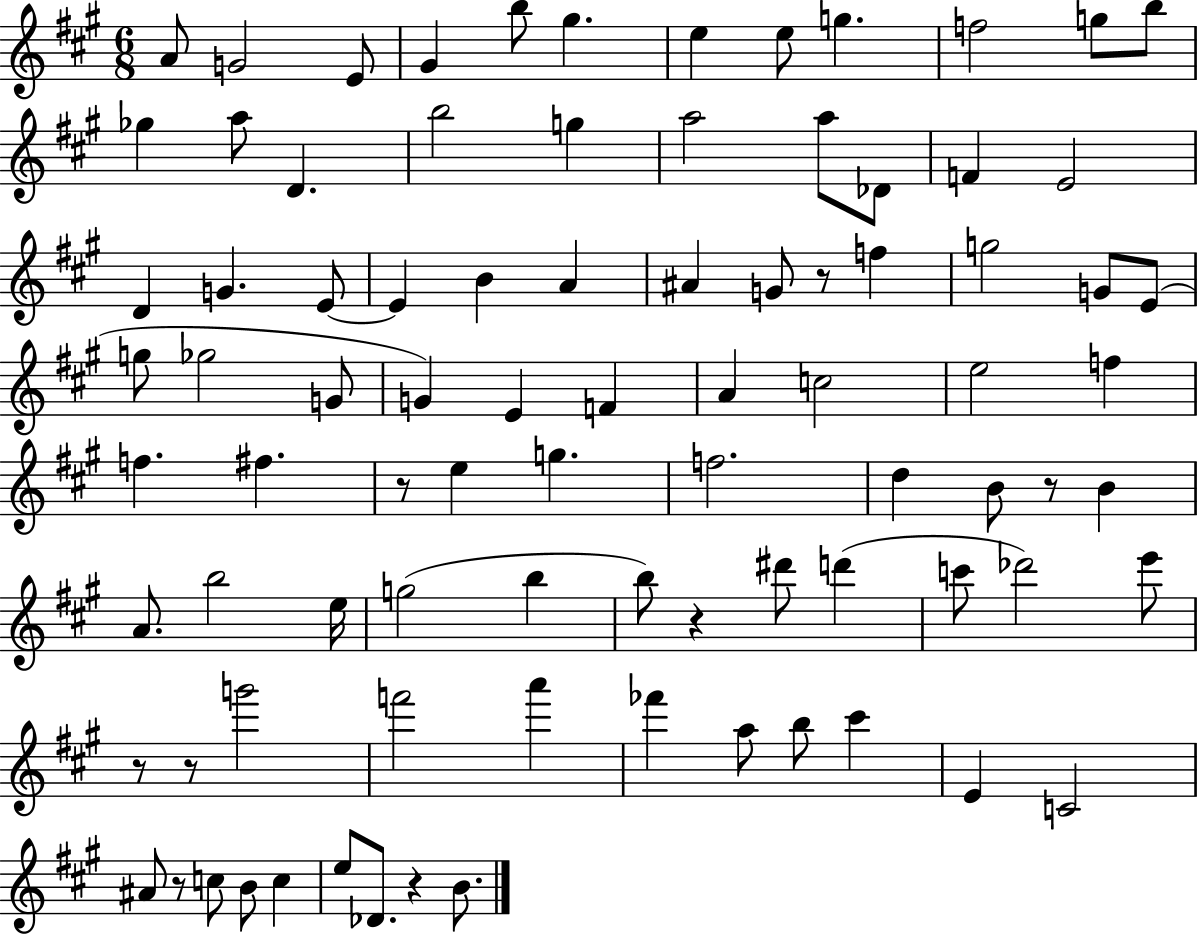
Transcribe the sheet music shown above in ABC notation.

X:1
T:
M:6/8
L:1/8
K:A
A =G4 E | G2 b g3 | e2 e =g3 | =f4 =g b |
_g2 a D3 | b4 =g2 | a4 a _D | =F2 E4 |
D2 =G3 E- | E2 B2 A2 | ^A2 =G z =f2 | =g4 =G (E |
=g _g4 =G | =G2) E2 =F2 | A2 =c4 | e4 =f2 |
=f3 ^f3 | z e2 =g3 | =f6 | d2 B z B2 |
A3/2 b4 e/2 | (=g4 b2 | b) z2 ^d' (=d'2 | =c' _d'4) e' |
z z =g'4 | =f'4 a'2 | _f'2 a b c'2 | E2 =C4 |
^A z =c B =c2 | e _D3/2 z2 B3/2 |]